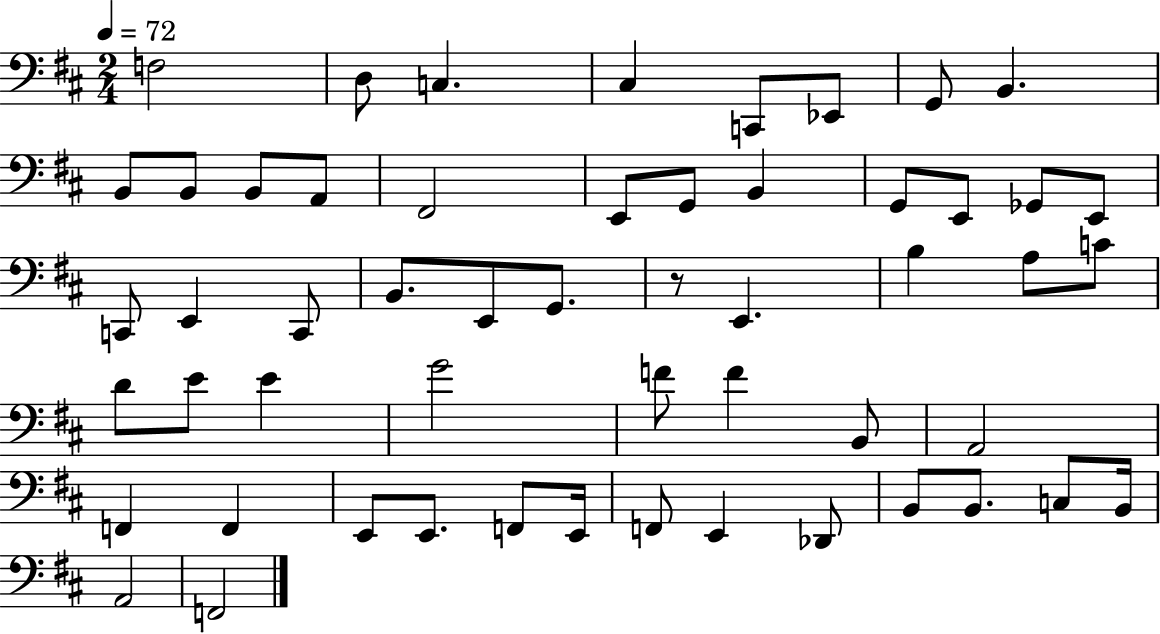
F3/h D3/e C3/q. C#3/q C2/e Eb2/e G2/e B2/q. B2/e B2/e B2/e A2/e F#2/h E2/e G2/e B2/q G2/e E2/e Gb2/e E2/e C2/e E2/q C2/e B2/e. E2/e G2/e. R/e E2/q. B3/q A3/e C4/e D4/e E4/e E4/q G4/h F4/e F4/q B2/e A2/h F2/q F2/q E2/e E2/e. F2/e E2/s F2/e E2/q Db2/e B2/e B2/e. C3/e B2/s A2/h F2/h